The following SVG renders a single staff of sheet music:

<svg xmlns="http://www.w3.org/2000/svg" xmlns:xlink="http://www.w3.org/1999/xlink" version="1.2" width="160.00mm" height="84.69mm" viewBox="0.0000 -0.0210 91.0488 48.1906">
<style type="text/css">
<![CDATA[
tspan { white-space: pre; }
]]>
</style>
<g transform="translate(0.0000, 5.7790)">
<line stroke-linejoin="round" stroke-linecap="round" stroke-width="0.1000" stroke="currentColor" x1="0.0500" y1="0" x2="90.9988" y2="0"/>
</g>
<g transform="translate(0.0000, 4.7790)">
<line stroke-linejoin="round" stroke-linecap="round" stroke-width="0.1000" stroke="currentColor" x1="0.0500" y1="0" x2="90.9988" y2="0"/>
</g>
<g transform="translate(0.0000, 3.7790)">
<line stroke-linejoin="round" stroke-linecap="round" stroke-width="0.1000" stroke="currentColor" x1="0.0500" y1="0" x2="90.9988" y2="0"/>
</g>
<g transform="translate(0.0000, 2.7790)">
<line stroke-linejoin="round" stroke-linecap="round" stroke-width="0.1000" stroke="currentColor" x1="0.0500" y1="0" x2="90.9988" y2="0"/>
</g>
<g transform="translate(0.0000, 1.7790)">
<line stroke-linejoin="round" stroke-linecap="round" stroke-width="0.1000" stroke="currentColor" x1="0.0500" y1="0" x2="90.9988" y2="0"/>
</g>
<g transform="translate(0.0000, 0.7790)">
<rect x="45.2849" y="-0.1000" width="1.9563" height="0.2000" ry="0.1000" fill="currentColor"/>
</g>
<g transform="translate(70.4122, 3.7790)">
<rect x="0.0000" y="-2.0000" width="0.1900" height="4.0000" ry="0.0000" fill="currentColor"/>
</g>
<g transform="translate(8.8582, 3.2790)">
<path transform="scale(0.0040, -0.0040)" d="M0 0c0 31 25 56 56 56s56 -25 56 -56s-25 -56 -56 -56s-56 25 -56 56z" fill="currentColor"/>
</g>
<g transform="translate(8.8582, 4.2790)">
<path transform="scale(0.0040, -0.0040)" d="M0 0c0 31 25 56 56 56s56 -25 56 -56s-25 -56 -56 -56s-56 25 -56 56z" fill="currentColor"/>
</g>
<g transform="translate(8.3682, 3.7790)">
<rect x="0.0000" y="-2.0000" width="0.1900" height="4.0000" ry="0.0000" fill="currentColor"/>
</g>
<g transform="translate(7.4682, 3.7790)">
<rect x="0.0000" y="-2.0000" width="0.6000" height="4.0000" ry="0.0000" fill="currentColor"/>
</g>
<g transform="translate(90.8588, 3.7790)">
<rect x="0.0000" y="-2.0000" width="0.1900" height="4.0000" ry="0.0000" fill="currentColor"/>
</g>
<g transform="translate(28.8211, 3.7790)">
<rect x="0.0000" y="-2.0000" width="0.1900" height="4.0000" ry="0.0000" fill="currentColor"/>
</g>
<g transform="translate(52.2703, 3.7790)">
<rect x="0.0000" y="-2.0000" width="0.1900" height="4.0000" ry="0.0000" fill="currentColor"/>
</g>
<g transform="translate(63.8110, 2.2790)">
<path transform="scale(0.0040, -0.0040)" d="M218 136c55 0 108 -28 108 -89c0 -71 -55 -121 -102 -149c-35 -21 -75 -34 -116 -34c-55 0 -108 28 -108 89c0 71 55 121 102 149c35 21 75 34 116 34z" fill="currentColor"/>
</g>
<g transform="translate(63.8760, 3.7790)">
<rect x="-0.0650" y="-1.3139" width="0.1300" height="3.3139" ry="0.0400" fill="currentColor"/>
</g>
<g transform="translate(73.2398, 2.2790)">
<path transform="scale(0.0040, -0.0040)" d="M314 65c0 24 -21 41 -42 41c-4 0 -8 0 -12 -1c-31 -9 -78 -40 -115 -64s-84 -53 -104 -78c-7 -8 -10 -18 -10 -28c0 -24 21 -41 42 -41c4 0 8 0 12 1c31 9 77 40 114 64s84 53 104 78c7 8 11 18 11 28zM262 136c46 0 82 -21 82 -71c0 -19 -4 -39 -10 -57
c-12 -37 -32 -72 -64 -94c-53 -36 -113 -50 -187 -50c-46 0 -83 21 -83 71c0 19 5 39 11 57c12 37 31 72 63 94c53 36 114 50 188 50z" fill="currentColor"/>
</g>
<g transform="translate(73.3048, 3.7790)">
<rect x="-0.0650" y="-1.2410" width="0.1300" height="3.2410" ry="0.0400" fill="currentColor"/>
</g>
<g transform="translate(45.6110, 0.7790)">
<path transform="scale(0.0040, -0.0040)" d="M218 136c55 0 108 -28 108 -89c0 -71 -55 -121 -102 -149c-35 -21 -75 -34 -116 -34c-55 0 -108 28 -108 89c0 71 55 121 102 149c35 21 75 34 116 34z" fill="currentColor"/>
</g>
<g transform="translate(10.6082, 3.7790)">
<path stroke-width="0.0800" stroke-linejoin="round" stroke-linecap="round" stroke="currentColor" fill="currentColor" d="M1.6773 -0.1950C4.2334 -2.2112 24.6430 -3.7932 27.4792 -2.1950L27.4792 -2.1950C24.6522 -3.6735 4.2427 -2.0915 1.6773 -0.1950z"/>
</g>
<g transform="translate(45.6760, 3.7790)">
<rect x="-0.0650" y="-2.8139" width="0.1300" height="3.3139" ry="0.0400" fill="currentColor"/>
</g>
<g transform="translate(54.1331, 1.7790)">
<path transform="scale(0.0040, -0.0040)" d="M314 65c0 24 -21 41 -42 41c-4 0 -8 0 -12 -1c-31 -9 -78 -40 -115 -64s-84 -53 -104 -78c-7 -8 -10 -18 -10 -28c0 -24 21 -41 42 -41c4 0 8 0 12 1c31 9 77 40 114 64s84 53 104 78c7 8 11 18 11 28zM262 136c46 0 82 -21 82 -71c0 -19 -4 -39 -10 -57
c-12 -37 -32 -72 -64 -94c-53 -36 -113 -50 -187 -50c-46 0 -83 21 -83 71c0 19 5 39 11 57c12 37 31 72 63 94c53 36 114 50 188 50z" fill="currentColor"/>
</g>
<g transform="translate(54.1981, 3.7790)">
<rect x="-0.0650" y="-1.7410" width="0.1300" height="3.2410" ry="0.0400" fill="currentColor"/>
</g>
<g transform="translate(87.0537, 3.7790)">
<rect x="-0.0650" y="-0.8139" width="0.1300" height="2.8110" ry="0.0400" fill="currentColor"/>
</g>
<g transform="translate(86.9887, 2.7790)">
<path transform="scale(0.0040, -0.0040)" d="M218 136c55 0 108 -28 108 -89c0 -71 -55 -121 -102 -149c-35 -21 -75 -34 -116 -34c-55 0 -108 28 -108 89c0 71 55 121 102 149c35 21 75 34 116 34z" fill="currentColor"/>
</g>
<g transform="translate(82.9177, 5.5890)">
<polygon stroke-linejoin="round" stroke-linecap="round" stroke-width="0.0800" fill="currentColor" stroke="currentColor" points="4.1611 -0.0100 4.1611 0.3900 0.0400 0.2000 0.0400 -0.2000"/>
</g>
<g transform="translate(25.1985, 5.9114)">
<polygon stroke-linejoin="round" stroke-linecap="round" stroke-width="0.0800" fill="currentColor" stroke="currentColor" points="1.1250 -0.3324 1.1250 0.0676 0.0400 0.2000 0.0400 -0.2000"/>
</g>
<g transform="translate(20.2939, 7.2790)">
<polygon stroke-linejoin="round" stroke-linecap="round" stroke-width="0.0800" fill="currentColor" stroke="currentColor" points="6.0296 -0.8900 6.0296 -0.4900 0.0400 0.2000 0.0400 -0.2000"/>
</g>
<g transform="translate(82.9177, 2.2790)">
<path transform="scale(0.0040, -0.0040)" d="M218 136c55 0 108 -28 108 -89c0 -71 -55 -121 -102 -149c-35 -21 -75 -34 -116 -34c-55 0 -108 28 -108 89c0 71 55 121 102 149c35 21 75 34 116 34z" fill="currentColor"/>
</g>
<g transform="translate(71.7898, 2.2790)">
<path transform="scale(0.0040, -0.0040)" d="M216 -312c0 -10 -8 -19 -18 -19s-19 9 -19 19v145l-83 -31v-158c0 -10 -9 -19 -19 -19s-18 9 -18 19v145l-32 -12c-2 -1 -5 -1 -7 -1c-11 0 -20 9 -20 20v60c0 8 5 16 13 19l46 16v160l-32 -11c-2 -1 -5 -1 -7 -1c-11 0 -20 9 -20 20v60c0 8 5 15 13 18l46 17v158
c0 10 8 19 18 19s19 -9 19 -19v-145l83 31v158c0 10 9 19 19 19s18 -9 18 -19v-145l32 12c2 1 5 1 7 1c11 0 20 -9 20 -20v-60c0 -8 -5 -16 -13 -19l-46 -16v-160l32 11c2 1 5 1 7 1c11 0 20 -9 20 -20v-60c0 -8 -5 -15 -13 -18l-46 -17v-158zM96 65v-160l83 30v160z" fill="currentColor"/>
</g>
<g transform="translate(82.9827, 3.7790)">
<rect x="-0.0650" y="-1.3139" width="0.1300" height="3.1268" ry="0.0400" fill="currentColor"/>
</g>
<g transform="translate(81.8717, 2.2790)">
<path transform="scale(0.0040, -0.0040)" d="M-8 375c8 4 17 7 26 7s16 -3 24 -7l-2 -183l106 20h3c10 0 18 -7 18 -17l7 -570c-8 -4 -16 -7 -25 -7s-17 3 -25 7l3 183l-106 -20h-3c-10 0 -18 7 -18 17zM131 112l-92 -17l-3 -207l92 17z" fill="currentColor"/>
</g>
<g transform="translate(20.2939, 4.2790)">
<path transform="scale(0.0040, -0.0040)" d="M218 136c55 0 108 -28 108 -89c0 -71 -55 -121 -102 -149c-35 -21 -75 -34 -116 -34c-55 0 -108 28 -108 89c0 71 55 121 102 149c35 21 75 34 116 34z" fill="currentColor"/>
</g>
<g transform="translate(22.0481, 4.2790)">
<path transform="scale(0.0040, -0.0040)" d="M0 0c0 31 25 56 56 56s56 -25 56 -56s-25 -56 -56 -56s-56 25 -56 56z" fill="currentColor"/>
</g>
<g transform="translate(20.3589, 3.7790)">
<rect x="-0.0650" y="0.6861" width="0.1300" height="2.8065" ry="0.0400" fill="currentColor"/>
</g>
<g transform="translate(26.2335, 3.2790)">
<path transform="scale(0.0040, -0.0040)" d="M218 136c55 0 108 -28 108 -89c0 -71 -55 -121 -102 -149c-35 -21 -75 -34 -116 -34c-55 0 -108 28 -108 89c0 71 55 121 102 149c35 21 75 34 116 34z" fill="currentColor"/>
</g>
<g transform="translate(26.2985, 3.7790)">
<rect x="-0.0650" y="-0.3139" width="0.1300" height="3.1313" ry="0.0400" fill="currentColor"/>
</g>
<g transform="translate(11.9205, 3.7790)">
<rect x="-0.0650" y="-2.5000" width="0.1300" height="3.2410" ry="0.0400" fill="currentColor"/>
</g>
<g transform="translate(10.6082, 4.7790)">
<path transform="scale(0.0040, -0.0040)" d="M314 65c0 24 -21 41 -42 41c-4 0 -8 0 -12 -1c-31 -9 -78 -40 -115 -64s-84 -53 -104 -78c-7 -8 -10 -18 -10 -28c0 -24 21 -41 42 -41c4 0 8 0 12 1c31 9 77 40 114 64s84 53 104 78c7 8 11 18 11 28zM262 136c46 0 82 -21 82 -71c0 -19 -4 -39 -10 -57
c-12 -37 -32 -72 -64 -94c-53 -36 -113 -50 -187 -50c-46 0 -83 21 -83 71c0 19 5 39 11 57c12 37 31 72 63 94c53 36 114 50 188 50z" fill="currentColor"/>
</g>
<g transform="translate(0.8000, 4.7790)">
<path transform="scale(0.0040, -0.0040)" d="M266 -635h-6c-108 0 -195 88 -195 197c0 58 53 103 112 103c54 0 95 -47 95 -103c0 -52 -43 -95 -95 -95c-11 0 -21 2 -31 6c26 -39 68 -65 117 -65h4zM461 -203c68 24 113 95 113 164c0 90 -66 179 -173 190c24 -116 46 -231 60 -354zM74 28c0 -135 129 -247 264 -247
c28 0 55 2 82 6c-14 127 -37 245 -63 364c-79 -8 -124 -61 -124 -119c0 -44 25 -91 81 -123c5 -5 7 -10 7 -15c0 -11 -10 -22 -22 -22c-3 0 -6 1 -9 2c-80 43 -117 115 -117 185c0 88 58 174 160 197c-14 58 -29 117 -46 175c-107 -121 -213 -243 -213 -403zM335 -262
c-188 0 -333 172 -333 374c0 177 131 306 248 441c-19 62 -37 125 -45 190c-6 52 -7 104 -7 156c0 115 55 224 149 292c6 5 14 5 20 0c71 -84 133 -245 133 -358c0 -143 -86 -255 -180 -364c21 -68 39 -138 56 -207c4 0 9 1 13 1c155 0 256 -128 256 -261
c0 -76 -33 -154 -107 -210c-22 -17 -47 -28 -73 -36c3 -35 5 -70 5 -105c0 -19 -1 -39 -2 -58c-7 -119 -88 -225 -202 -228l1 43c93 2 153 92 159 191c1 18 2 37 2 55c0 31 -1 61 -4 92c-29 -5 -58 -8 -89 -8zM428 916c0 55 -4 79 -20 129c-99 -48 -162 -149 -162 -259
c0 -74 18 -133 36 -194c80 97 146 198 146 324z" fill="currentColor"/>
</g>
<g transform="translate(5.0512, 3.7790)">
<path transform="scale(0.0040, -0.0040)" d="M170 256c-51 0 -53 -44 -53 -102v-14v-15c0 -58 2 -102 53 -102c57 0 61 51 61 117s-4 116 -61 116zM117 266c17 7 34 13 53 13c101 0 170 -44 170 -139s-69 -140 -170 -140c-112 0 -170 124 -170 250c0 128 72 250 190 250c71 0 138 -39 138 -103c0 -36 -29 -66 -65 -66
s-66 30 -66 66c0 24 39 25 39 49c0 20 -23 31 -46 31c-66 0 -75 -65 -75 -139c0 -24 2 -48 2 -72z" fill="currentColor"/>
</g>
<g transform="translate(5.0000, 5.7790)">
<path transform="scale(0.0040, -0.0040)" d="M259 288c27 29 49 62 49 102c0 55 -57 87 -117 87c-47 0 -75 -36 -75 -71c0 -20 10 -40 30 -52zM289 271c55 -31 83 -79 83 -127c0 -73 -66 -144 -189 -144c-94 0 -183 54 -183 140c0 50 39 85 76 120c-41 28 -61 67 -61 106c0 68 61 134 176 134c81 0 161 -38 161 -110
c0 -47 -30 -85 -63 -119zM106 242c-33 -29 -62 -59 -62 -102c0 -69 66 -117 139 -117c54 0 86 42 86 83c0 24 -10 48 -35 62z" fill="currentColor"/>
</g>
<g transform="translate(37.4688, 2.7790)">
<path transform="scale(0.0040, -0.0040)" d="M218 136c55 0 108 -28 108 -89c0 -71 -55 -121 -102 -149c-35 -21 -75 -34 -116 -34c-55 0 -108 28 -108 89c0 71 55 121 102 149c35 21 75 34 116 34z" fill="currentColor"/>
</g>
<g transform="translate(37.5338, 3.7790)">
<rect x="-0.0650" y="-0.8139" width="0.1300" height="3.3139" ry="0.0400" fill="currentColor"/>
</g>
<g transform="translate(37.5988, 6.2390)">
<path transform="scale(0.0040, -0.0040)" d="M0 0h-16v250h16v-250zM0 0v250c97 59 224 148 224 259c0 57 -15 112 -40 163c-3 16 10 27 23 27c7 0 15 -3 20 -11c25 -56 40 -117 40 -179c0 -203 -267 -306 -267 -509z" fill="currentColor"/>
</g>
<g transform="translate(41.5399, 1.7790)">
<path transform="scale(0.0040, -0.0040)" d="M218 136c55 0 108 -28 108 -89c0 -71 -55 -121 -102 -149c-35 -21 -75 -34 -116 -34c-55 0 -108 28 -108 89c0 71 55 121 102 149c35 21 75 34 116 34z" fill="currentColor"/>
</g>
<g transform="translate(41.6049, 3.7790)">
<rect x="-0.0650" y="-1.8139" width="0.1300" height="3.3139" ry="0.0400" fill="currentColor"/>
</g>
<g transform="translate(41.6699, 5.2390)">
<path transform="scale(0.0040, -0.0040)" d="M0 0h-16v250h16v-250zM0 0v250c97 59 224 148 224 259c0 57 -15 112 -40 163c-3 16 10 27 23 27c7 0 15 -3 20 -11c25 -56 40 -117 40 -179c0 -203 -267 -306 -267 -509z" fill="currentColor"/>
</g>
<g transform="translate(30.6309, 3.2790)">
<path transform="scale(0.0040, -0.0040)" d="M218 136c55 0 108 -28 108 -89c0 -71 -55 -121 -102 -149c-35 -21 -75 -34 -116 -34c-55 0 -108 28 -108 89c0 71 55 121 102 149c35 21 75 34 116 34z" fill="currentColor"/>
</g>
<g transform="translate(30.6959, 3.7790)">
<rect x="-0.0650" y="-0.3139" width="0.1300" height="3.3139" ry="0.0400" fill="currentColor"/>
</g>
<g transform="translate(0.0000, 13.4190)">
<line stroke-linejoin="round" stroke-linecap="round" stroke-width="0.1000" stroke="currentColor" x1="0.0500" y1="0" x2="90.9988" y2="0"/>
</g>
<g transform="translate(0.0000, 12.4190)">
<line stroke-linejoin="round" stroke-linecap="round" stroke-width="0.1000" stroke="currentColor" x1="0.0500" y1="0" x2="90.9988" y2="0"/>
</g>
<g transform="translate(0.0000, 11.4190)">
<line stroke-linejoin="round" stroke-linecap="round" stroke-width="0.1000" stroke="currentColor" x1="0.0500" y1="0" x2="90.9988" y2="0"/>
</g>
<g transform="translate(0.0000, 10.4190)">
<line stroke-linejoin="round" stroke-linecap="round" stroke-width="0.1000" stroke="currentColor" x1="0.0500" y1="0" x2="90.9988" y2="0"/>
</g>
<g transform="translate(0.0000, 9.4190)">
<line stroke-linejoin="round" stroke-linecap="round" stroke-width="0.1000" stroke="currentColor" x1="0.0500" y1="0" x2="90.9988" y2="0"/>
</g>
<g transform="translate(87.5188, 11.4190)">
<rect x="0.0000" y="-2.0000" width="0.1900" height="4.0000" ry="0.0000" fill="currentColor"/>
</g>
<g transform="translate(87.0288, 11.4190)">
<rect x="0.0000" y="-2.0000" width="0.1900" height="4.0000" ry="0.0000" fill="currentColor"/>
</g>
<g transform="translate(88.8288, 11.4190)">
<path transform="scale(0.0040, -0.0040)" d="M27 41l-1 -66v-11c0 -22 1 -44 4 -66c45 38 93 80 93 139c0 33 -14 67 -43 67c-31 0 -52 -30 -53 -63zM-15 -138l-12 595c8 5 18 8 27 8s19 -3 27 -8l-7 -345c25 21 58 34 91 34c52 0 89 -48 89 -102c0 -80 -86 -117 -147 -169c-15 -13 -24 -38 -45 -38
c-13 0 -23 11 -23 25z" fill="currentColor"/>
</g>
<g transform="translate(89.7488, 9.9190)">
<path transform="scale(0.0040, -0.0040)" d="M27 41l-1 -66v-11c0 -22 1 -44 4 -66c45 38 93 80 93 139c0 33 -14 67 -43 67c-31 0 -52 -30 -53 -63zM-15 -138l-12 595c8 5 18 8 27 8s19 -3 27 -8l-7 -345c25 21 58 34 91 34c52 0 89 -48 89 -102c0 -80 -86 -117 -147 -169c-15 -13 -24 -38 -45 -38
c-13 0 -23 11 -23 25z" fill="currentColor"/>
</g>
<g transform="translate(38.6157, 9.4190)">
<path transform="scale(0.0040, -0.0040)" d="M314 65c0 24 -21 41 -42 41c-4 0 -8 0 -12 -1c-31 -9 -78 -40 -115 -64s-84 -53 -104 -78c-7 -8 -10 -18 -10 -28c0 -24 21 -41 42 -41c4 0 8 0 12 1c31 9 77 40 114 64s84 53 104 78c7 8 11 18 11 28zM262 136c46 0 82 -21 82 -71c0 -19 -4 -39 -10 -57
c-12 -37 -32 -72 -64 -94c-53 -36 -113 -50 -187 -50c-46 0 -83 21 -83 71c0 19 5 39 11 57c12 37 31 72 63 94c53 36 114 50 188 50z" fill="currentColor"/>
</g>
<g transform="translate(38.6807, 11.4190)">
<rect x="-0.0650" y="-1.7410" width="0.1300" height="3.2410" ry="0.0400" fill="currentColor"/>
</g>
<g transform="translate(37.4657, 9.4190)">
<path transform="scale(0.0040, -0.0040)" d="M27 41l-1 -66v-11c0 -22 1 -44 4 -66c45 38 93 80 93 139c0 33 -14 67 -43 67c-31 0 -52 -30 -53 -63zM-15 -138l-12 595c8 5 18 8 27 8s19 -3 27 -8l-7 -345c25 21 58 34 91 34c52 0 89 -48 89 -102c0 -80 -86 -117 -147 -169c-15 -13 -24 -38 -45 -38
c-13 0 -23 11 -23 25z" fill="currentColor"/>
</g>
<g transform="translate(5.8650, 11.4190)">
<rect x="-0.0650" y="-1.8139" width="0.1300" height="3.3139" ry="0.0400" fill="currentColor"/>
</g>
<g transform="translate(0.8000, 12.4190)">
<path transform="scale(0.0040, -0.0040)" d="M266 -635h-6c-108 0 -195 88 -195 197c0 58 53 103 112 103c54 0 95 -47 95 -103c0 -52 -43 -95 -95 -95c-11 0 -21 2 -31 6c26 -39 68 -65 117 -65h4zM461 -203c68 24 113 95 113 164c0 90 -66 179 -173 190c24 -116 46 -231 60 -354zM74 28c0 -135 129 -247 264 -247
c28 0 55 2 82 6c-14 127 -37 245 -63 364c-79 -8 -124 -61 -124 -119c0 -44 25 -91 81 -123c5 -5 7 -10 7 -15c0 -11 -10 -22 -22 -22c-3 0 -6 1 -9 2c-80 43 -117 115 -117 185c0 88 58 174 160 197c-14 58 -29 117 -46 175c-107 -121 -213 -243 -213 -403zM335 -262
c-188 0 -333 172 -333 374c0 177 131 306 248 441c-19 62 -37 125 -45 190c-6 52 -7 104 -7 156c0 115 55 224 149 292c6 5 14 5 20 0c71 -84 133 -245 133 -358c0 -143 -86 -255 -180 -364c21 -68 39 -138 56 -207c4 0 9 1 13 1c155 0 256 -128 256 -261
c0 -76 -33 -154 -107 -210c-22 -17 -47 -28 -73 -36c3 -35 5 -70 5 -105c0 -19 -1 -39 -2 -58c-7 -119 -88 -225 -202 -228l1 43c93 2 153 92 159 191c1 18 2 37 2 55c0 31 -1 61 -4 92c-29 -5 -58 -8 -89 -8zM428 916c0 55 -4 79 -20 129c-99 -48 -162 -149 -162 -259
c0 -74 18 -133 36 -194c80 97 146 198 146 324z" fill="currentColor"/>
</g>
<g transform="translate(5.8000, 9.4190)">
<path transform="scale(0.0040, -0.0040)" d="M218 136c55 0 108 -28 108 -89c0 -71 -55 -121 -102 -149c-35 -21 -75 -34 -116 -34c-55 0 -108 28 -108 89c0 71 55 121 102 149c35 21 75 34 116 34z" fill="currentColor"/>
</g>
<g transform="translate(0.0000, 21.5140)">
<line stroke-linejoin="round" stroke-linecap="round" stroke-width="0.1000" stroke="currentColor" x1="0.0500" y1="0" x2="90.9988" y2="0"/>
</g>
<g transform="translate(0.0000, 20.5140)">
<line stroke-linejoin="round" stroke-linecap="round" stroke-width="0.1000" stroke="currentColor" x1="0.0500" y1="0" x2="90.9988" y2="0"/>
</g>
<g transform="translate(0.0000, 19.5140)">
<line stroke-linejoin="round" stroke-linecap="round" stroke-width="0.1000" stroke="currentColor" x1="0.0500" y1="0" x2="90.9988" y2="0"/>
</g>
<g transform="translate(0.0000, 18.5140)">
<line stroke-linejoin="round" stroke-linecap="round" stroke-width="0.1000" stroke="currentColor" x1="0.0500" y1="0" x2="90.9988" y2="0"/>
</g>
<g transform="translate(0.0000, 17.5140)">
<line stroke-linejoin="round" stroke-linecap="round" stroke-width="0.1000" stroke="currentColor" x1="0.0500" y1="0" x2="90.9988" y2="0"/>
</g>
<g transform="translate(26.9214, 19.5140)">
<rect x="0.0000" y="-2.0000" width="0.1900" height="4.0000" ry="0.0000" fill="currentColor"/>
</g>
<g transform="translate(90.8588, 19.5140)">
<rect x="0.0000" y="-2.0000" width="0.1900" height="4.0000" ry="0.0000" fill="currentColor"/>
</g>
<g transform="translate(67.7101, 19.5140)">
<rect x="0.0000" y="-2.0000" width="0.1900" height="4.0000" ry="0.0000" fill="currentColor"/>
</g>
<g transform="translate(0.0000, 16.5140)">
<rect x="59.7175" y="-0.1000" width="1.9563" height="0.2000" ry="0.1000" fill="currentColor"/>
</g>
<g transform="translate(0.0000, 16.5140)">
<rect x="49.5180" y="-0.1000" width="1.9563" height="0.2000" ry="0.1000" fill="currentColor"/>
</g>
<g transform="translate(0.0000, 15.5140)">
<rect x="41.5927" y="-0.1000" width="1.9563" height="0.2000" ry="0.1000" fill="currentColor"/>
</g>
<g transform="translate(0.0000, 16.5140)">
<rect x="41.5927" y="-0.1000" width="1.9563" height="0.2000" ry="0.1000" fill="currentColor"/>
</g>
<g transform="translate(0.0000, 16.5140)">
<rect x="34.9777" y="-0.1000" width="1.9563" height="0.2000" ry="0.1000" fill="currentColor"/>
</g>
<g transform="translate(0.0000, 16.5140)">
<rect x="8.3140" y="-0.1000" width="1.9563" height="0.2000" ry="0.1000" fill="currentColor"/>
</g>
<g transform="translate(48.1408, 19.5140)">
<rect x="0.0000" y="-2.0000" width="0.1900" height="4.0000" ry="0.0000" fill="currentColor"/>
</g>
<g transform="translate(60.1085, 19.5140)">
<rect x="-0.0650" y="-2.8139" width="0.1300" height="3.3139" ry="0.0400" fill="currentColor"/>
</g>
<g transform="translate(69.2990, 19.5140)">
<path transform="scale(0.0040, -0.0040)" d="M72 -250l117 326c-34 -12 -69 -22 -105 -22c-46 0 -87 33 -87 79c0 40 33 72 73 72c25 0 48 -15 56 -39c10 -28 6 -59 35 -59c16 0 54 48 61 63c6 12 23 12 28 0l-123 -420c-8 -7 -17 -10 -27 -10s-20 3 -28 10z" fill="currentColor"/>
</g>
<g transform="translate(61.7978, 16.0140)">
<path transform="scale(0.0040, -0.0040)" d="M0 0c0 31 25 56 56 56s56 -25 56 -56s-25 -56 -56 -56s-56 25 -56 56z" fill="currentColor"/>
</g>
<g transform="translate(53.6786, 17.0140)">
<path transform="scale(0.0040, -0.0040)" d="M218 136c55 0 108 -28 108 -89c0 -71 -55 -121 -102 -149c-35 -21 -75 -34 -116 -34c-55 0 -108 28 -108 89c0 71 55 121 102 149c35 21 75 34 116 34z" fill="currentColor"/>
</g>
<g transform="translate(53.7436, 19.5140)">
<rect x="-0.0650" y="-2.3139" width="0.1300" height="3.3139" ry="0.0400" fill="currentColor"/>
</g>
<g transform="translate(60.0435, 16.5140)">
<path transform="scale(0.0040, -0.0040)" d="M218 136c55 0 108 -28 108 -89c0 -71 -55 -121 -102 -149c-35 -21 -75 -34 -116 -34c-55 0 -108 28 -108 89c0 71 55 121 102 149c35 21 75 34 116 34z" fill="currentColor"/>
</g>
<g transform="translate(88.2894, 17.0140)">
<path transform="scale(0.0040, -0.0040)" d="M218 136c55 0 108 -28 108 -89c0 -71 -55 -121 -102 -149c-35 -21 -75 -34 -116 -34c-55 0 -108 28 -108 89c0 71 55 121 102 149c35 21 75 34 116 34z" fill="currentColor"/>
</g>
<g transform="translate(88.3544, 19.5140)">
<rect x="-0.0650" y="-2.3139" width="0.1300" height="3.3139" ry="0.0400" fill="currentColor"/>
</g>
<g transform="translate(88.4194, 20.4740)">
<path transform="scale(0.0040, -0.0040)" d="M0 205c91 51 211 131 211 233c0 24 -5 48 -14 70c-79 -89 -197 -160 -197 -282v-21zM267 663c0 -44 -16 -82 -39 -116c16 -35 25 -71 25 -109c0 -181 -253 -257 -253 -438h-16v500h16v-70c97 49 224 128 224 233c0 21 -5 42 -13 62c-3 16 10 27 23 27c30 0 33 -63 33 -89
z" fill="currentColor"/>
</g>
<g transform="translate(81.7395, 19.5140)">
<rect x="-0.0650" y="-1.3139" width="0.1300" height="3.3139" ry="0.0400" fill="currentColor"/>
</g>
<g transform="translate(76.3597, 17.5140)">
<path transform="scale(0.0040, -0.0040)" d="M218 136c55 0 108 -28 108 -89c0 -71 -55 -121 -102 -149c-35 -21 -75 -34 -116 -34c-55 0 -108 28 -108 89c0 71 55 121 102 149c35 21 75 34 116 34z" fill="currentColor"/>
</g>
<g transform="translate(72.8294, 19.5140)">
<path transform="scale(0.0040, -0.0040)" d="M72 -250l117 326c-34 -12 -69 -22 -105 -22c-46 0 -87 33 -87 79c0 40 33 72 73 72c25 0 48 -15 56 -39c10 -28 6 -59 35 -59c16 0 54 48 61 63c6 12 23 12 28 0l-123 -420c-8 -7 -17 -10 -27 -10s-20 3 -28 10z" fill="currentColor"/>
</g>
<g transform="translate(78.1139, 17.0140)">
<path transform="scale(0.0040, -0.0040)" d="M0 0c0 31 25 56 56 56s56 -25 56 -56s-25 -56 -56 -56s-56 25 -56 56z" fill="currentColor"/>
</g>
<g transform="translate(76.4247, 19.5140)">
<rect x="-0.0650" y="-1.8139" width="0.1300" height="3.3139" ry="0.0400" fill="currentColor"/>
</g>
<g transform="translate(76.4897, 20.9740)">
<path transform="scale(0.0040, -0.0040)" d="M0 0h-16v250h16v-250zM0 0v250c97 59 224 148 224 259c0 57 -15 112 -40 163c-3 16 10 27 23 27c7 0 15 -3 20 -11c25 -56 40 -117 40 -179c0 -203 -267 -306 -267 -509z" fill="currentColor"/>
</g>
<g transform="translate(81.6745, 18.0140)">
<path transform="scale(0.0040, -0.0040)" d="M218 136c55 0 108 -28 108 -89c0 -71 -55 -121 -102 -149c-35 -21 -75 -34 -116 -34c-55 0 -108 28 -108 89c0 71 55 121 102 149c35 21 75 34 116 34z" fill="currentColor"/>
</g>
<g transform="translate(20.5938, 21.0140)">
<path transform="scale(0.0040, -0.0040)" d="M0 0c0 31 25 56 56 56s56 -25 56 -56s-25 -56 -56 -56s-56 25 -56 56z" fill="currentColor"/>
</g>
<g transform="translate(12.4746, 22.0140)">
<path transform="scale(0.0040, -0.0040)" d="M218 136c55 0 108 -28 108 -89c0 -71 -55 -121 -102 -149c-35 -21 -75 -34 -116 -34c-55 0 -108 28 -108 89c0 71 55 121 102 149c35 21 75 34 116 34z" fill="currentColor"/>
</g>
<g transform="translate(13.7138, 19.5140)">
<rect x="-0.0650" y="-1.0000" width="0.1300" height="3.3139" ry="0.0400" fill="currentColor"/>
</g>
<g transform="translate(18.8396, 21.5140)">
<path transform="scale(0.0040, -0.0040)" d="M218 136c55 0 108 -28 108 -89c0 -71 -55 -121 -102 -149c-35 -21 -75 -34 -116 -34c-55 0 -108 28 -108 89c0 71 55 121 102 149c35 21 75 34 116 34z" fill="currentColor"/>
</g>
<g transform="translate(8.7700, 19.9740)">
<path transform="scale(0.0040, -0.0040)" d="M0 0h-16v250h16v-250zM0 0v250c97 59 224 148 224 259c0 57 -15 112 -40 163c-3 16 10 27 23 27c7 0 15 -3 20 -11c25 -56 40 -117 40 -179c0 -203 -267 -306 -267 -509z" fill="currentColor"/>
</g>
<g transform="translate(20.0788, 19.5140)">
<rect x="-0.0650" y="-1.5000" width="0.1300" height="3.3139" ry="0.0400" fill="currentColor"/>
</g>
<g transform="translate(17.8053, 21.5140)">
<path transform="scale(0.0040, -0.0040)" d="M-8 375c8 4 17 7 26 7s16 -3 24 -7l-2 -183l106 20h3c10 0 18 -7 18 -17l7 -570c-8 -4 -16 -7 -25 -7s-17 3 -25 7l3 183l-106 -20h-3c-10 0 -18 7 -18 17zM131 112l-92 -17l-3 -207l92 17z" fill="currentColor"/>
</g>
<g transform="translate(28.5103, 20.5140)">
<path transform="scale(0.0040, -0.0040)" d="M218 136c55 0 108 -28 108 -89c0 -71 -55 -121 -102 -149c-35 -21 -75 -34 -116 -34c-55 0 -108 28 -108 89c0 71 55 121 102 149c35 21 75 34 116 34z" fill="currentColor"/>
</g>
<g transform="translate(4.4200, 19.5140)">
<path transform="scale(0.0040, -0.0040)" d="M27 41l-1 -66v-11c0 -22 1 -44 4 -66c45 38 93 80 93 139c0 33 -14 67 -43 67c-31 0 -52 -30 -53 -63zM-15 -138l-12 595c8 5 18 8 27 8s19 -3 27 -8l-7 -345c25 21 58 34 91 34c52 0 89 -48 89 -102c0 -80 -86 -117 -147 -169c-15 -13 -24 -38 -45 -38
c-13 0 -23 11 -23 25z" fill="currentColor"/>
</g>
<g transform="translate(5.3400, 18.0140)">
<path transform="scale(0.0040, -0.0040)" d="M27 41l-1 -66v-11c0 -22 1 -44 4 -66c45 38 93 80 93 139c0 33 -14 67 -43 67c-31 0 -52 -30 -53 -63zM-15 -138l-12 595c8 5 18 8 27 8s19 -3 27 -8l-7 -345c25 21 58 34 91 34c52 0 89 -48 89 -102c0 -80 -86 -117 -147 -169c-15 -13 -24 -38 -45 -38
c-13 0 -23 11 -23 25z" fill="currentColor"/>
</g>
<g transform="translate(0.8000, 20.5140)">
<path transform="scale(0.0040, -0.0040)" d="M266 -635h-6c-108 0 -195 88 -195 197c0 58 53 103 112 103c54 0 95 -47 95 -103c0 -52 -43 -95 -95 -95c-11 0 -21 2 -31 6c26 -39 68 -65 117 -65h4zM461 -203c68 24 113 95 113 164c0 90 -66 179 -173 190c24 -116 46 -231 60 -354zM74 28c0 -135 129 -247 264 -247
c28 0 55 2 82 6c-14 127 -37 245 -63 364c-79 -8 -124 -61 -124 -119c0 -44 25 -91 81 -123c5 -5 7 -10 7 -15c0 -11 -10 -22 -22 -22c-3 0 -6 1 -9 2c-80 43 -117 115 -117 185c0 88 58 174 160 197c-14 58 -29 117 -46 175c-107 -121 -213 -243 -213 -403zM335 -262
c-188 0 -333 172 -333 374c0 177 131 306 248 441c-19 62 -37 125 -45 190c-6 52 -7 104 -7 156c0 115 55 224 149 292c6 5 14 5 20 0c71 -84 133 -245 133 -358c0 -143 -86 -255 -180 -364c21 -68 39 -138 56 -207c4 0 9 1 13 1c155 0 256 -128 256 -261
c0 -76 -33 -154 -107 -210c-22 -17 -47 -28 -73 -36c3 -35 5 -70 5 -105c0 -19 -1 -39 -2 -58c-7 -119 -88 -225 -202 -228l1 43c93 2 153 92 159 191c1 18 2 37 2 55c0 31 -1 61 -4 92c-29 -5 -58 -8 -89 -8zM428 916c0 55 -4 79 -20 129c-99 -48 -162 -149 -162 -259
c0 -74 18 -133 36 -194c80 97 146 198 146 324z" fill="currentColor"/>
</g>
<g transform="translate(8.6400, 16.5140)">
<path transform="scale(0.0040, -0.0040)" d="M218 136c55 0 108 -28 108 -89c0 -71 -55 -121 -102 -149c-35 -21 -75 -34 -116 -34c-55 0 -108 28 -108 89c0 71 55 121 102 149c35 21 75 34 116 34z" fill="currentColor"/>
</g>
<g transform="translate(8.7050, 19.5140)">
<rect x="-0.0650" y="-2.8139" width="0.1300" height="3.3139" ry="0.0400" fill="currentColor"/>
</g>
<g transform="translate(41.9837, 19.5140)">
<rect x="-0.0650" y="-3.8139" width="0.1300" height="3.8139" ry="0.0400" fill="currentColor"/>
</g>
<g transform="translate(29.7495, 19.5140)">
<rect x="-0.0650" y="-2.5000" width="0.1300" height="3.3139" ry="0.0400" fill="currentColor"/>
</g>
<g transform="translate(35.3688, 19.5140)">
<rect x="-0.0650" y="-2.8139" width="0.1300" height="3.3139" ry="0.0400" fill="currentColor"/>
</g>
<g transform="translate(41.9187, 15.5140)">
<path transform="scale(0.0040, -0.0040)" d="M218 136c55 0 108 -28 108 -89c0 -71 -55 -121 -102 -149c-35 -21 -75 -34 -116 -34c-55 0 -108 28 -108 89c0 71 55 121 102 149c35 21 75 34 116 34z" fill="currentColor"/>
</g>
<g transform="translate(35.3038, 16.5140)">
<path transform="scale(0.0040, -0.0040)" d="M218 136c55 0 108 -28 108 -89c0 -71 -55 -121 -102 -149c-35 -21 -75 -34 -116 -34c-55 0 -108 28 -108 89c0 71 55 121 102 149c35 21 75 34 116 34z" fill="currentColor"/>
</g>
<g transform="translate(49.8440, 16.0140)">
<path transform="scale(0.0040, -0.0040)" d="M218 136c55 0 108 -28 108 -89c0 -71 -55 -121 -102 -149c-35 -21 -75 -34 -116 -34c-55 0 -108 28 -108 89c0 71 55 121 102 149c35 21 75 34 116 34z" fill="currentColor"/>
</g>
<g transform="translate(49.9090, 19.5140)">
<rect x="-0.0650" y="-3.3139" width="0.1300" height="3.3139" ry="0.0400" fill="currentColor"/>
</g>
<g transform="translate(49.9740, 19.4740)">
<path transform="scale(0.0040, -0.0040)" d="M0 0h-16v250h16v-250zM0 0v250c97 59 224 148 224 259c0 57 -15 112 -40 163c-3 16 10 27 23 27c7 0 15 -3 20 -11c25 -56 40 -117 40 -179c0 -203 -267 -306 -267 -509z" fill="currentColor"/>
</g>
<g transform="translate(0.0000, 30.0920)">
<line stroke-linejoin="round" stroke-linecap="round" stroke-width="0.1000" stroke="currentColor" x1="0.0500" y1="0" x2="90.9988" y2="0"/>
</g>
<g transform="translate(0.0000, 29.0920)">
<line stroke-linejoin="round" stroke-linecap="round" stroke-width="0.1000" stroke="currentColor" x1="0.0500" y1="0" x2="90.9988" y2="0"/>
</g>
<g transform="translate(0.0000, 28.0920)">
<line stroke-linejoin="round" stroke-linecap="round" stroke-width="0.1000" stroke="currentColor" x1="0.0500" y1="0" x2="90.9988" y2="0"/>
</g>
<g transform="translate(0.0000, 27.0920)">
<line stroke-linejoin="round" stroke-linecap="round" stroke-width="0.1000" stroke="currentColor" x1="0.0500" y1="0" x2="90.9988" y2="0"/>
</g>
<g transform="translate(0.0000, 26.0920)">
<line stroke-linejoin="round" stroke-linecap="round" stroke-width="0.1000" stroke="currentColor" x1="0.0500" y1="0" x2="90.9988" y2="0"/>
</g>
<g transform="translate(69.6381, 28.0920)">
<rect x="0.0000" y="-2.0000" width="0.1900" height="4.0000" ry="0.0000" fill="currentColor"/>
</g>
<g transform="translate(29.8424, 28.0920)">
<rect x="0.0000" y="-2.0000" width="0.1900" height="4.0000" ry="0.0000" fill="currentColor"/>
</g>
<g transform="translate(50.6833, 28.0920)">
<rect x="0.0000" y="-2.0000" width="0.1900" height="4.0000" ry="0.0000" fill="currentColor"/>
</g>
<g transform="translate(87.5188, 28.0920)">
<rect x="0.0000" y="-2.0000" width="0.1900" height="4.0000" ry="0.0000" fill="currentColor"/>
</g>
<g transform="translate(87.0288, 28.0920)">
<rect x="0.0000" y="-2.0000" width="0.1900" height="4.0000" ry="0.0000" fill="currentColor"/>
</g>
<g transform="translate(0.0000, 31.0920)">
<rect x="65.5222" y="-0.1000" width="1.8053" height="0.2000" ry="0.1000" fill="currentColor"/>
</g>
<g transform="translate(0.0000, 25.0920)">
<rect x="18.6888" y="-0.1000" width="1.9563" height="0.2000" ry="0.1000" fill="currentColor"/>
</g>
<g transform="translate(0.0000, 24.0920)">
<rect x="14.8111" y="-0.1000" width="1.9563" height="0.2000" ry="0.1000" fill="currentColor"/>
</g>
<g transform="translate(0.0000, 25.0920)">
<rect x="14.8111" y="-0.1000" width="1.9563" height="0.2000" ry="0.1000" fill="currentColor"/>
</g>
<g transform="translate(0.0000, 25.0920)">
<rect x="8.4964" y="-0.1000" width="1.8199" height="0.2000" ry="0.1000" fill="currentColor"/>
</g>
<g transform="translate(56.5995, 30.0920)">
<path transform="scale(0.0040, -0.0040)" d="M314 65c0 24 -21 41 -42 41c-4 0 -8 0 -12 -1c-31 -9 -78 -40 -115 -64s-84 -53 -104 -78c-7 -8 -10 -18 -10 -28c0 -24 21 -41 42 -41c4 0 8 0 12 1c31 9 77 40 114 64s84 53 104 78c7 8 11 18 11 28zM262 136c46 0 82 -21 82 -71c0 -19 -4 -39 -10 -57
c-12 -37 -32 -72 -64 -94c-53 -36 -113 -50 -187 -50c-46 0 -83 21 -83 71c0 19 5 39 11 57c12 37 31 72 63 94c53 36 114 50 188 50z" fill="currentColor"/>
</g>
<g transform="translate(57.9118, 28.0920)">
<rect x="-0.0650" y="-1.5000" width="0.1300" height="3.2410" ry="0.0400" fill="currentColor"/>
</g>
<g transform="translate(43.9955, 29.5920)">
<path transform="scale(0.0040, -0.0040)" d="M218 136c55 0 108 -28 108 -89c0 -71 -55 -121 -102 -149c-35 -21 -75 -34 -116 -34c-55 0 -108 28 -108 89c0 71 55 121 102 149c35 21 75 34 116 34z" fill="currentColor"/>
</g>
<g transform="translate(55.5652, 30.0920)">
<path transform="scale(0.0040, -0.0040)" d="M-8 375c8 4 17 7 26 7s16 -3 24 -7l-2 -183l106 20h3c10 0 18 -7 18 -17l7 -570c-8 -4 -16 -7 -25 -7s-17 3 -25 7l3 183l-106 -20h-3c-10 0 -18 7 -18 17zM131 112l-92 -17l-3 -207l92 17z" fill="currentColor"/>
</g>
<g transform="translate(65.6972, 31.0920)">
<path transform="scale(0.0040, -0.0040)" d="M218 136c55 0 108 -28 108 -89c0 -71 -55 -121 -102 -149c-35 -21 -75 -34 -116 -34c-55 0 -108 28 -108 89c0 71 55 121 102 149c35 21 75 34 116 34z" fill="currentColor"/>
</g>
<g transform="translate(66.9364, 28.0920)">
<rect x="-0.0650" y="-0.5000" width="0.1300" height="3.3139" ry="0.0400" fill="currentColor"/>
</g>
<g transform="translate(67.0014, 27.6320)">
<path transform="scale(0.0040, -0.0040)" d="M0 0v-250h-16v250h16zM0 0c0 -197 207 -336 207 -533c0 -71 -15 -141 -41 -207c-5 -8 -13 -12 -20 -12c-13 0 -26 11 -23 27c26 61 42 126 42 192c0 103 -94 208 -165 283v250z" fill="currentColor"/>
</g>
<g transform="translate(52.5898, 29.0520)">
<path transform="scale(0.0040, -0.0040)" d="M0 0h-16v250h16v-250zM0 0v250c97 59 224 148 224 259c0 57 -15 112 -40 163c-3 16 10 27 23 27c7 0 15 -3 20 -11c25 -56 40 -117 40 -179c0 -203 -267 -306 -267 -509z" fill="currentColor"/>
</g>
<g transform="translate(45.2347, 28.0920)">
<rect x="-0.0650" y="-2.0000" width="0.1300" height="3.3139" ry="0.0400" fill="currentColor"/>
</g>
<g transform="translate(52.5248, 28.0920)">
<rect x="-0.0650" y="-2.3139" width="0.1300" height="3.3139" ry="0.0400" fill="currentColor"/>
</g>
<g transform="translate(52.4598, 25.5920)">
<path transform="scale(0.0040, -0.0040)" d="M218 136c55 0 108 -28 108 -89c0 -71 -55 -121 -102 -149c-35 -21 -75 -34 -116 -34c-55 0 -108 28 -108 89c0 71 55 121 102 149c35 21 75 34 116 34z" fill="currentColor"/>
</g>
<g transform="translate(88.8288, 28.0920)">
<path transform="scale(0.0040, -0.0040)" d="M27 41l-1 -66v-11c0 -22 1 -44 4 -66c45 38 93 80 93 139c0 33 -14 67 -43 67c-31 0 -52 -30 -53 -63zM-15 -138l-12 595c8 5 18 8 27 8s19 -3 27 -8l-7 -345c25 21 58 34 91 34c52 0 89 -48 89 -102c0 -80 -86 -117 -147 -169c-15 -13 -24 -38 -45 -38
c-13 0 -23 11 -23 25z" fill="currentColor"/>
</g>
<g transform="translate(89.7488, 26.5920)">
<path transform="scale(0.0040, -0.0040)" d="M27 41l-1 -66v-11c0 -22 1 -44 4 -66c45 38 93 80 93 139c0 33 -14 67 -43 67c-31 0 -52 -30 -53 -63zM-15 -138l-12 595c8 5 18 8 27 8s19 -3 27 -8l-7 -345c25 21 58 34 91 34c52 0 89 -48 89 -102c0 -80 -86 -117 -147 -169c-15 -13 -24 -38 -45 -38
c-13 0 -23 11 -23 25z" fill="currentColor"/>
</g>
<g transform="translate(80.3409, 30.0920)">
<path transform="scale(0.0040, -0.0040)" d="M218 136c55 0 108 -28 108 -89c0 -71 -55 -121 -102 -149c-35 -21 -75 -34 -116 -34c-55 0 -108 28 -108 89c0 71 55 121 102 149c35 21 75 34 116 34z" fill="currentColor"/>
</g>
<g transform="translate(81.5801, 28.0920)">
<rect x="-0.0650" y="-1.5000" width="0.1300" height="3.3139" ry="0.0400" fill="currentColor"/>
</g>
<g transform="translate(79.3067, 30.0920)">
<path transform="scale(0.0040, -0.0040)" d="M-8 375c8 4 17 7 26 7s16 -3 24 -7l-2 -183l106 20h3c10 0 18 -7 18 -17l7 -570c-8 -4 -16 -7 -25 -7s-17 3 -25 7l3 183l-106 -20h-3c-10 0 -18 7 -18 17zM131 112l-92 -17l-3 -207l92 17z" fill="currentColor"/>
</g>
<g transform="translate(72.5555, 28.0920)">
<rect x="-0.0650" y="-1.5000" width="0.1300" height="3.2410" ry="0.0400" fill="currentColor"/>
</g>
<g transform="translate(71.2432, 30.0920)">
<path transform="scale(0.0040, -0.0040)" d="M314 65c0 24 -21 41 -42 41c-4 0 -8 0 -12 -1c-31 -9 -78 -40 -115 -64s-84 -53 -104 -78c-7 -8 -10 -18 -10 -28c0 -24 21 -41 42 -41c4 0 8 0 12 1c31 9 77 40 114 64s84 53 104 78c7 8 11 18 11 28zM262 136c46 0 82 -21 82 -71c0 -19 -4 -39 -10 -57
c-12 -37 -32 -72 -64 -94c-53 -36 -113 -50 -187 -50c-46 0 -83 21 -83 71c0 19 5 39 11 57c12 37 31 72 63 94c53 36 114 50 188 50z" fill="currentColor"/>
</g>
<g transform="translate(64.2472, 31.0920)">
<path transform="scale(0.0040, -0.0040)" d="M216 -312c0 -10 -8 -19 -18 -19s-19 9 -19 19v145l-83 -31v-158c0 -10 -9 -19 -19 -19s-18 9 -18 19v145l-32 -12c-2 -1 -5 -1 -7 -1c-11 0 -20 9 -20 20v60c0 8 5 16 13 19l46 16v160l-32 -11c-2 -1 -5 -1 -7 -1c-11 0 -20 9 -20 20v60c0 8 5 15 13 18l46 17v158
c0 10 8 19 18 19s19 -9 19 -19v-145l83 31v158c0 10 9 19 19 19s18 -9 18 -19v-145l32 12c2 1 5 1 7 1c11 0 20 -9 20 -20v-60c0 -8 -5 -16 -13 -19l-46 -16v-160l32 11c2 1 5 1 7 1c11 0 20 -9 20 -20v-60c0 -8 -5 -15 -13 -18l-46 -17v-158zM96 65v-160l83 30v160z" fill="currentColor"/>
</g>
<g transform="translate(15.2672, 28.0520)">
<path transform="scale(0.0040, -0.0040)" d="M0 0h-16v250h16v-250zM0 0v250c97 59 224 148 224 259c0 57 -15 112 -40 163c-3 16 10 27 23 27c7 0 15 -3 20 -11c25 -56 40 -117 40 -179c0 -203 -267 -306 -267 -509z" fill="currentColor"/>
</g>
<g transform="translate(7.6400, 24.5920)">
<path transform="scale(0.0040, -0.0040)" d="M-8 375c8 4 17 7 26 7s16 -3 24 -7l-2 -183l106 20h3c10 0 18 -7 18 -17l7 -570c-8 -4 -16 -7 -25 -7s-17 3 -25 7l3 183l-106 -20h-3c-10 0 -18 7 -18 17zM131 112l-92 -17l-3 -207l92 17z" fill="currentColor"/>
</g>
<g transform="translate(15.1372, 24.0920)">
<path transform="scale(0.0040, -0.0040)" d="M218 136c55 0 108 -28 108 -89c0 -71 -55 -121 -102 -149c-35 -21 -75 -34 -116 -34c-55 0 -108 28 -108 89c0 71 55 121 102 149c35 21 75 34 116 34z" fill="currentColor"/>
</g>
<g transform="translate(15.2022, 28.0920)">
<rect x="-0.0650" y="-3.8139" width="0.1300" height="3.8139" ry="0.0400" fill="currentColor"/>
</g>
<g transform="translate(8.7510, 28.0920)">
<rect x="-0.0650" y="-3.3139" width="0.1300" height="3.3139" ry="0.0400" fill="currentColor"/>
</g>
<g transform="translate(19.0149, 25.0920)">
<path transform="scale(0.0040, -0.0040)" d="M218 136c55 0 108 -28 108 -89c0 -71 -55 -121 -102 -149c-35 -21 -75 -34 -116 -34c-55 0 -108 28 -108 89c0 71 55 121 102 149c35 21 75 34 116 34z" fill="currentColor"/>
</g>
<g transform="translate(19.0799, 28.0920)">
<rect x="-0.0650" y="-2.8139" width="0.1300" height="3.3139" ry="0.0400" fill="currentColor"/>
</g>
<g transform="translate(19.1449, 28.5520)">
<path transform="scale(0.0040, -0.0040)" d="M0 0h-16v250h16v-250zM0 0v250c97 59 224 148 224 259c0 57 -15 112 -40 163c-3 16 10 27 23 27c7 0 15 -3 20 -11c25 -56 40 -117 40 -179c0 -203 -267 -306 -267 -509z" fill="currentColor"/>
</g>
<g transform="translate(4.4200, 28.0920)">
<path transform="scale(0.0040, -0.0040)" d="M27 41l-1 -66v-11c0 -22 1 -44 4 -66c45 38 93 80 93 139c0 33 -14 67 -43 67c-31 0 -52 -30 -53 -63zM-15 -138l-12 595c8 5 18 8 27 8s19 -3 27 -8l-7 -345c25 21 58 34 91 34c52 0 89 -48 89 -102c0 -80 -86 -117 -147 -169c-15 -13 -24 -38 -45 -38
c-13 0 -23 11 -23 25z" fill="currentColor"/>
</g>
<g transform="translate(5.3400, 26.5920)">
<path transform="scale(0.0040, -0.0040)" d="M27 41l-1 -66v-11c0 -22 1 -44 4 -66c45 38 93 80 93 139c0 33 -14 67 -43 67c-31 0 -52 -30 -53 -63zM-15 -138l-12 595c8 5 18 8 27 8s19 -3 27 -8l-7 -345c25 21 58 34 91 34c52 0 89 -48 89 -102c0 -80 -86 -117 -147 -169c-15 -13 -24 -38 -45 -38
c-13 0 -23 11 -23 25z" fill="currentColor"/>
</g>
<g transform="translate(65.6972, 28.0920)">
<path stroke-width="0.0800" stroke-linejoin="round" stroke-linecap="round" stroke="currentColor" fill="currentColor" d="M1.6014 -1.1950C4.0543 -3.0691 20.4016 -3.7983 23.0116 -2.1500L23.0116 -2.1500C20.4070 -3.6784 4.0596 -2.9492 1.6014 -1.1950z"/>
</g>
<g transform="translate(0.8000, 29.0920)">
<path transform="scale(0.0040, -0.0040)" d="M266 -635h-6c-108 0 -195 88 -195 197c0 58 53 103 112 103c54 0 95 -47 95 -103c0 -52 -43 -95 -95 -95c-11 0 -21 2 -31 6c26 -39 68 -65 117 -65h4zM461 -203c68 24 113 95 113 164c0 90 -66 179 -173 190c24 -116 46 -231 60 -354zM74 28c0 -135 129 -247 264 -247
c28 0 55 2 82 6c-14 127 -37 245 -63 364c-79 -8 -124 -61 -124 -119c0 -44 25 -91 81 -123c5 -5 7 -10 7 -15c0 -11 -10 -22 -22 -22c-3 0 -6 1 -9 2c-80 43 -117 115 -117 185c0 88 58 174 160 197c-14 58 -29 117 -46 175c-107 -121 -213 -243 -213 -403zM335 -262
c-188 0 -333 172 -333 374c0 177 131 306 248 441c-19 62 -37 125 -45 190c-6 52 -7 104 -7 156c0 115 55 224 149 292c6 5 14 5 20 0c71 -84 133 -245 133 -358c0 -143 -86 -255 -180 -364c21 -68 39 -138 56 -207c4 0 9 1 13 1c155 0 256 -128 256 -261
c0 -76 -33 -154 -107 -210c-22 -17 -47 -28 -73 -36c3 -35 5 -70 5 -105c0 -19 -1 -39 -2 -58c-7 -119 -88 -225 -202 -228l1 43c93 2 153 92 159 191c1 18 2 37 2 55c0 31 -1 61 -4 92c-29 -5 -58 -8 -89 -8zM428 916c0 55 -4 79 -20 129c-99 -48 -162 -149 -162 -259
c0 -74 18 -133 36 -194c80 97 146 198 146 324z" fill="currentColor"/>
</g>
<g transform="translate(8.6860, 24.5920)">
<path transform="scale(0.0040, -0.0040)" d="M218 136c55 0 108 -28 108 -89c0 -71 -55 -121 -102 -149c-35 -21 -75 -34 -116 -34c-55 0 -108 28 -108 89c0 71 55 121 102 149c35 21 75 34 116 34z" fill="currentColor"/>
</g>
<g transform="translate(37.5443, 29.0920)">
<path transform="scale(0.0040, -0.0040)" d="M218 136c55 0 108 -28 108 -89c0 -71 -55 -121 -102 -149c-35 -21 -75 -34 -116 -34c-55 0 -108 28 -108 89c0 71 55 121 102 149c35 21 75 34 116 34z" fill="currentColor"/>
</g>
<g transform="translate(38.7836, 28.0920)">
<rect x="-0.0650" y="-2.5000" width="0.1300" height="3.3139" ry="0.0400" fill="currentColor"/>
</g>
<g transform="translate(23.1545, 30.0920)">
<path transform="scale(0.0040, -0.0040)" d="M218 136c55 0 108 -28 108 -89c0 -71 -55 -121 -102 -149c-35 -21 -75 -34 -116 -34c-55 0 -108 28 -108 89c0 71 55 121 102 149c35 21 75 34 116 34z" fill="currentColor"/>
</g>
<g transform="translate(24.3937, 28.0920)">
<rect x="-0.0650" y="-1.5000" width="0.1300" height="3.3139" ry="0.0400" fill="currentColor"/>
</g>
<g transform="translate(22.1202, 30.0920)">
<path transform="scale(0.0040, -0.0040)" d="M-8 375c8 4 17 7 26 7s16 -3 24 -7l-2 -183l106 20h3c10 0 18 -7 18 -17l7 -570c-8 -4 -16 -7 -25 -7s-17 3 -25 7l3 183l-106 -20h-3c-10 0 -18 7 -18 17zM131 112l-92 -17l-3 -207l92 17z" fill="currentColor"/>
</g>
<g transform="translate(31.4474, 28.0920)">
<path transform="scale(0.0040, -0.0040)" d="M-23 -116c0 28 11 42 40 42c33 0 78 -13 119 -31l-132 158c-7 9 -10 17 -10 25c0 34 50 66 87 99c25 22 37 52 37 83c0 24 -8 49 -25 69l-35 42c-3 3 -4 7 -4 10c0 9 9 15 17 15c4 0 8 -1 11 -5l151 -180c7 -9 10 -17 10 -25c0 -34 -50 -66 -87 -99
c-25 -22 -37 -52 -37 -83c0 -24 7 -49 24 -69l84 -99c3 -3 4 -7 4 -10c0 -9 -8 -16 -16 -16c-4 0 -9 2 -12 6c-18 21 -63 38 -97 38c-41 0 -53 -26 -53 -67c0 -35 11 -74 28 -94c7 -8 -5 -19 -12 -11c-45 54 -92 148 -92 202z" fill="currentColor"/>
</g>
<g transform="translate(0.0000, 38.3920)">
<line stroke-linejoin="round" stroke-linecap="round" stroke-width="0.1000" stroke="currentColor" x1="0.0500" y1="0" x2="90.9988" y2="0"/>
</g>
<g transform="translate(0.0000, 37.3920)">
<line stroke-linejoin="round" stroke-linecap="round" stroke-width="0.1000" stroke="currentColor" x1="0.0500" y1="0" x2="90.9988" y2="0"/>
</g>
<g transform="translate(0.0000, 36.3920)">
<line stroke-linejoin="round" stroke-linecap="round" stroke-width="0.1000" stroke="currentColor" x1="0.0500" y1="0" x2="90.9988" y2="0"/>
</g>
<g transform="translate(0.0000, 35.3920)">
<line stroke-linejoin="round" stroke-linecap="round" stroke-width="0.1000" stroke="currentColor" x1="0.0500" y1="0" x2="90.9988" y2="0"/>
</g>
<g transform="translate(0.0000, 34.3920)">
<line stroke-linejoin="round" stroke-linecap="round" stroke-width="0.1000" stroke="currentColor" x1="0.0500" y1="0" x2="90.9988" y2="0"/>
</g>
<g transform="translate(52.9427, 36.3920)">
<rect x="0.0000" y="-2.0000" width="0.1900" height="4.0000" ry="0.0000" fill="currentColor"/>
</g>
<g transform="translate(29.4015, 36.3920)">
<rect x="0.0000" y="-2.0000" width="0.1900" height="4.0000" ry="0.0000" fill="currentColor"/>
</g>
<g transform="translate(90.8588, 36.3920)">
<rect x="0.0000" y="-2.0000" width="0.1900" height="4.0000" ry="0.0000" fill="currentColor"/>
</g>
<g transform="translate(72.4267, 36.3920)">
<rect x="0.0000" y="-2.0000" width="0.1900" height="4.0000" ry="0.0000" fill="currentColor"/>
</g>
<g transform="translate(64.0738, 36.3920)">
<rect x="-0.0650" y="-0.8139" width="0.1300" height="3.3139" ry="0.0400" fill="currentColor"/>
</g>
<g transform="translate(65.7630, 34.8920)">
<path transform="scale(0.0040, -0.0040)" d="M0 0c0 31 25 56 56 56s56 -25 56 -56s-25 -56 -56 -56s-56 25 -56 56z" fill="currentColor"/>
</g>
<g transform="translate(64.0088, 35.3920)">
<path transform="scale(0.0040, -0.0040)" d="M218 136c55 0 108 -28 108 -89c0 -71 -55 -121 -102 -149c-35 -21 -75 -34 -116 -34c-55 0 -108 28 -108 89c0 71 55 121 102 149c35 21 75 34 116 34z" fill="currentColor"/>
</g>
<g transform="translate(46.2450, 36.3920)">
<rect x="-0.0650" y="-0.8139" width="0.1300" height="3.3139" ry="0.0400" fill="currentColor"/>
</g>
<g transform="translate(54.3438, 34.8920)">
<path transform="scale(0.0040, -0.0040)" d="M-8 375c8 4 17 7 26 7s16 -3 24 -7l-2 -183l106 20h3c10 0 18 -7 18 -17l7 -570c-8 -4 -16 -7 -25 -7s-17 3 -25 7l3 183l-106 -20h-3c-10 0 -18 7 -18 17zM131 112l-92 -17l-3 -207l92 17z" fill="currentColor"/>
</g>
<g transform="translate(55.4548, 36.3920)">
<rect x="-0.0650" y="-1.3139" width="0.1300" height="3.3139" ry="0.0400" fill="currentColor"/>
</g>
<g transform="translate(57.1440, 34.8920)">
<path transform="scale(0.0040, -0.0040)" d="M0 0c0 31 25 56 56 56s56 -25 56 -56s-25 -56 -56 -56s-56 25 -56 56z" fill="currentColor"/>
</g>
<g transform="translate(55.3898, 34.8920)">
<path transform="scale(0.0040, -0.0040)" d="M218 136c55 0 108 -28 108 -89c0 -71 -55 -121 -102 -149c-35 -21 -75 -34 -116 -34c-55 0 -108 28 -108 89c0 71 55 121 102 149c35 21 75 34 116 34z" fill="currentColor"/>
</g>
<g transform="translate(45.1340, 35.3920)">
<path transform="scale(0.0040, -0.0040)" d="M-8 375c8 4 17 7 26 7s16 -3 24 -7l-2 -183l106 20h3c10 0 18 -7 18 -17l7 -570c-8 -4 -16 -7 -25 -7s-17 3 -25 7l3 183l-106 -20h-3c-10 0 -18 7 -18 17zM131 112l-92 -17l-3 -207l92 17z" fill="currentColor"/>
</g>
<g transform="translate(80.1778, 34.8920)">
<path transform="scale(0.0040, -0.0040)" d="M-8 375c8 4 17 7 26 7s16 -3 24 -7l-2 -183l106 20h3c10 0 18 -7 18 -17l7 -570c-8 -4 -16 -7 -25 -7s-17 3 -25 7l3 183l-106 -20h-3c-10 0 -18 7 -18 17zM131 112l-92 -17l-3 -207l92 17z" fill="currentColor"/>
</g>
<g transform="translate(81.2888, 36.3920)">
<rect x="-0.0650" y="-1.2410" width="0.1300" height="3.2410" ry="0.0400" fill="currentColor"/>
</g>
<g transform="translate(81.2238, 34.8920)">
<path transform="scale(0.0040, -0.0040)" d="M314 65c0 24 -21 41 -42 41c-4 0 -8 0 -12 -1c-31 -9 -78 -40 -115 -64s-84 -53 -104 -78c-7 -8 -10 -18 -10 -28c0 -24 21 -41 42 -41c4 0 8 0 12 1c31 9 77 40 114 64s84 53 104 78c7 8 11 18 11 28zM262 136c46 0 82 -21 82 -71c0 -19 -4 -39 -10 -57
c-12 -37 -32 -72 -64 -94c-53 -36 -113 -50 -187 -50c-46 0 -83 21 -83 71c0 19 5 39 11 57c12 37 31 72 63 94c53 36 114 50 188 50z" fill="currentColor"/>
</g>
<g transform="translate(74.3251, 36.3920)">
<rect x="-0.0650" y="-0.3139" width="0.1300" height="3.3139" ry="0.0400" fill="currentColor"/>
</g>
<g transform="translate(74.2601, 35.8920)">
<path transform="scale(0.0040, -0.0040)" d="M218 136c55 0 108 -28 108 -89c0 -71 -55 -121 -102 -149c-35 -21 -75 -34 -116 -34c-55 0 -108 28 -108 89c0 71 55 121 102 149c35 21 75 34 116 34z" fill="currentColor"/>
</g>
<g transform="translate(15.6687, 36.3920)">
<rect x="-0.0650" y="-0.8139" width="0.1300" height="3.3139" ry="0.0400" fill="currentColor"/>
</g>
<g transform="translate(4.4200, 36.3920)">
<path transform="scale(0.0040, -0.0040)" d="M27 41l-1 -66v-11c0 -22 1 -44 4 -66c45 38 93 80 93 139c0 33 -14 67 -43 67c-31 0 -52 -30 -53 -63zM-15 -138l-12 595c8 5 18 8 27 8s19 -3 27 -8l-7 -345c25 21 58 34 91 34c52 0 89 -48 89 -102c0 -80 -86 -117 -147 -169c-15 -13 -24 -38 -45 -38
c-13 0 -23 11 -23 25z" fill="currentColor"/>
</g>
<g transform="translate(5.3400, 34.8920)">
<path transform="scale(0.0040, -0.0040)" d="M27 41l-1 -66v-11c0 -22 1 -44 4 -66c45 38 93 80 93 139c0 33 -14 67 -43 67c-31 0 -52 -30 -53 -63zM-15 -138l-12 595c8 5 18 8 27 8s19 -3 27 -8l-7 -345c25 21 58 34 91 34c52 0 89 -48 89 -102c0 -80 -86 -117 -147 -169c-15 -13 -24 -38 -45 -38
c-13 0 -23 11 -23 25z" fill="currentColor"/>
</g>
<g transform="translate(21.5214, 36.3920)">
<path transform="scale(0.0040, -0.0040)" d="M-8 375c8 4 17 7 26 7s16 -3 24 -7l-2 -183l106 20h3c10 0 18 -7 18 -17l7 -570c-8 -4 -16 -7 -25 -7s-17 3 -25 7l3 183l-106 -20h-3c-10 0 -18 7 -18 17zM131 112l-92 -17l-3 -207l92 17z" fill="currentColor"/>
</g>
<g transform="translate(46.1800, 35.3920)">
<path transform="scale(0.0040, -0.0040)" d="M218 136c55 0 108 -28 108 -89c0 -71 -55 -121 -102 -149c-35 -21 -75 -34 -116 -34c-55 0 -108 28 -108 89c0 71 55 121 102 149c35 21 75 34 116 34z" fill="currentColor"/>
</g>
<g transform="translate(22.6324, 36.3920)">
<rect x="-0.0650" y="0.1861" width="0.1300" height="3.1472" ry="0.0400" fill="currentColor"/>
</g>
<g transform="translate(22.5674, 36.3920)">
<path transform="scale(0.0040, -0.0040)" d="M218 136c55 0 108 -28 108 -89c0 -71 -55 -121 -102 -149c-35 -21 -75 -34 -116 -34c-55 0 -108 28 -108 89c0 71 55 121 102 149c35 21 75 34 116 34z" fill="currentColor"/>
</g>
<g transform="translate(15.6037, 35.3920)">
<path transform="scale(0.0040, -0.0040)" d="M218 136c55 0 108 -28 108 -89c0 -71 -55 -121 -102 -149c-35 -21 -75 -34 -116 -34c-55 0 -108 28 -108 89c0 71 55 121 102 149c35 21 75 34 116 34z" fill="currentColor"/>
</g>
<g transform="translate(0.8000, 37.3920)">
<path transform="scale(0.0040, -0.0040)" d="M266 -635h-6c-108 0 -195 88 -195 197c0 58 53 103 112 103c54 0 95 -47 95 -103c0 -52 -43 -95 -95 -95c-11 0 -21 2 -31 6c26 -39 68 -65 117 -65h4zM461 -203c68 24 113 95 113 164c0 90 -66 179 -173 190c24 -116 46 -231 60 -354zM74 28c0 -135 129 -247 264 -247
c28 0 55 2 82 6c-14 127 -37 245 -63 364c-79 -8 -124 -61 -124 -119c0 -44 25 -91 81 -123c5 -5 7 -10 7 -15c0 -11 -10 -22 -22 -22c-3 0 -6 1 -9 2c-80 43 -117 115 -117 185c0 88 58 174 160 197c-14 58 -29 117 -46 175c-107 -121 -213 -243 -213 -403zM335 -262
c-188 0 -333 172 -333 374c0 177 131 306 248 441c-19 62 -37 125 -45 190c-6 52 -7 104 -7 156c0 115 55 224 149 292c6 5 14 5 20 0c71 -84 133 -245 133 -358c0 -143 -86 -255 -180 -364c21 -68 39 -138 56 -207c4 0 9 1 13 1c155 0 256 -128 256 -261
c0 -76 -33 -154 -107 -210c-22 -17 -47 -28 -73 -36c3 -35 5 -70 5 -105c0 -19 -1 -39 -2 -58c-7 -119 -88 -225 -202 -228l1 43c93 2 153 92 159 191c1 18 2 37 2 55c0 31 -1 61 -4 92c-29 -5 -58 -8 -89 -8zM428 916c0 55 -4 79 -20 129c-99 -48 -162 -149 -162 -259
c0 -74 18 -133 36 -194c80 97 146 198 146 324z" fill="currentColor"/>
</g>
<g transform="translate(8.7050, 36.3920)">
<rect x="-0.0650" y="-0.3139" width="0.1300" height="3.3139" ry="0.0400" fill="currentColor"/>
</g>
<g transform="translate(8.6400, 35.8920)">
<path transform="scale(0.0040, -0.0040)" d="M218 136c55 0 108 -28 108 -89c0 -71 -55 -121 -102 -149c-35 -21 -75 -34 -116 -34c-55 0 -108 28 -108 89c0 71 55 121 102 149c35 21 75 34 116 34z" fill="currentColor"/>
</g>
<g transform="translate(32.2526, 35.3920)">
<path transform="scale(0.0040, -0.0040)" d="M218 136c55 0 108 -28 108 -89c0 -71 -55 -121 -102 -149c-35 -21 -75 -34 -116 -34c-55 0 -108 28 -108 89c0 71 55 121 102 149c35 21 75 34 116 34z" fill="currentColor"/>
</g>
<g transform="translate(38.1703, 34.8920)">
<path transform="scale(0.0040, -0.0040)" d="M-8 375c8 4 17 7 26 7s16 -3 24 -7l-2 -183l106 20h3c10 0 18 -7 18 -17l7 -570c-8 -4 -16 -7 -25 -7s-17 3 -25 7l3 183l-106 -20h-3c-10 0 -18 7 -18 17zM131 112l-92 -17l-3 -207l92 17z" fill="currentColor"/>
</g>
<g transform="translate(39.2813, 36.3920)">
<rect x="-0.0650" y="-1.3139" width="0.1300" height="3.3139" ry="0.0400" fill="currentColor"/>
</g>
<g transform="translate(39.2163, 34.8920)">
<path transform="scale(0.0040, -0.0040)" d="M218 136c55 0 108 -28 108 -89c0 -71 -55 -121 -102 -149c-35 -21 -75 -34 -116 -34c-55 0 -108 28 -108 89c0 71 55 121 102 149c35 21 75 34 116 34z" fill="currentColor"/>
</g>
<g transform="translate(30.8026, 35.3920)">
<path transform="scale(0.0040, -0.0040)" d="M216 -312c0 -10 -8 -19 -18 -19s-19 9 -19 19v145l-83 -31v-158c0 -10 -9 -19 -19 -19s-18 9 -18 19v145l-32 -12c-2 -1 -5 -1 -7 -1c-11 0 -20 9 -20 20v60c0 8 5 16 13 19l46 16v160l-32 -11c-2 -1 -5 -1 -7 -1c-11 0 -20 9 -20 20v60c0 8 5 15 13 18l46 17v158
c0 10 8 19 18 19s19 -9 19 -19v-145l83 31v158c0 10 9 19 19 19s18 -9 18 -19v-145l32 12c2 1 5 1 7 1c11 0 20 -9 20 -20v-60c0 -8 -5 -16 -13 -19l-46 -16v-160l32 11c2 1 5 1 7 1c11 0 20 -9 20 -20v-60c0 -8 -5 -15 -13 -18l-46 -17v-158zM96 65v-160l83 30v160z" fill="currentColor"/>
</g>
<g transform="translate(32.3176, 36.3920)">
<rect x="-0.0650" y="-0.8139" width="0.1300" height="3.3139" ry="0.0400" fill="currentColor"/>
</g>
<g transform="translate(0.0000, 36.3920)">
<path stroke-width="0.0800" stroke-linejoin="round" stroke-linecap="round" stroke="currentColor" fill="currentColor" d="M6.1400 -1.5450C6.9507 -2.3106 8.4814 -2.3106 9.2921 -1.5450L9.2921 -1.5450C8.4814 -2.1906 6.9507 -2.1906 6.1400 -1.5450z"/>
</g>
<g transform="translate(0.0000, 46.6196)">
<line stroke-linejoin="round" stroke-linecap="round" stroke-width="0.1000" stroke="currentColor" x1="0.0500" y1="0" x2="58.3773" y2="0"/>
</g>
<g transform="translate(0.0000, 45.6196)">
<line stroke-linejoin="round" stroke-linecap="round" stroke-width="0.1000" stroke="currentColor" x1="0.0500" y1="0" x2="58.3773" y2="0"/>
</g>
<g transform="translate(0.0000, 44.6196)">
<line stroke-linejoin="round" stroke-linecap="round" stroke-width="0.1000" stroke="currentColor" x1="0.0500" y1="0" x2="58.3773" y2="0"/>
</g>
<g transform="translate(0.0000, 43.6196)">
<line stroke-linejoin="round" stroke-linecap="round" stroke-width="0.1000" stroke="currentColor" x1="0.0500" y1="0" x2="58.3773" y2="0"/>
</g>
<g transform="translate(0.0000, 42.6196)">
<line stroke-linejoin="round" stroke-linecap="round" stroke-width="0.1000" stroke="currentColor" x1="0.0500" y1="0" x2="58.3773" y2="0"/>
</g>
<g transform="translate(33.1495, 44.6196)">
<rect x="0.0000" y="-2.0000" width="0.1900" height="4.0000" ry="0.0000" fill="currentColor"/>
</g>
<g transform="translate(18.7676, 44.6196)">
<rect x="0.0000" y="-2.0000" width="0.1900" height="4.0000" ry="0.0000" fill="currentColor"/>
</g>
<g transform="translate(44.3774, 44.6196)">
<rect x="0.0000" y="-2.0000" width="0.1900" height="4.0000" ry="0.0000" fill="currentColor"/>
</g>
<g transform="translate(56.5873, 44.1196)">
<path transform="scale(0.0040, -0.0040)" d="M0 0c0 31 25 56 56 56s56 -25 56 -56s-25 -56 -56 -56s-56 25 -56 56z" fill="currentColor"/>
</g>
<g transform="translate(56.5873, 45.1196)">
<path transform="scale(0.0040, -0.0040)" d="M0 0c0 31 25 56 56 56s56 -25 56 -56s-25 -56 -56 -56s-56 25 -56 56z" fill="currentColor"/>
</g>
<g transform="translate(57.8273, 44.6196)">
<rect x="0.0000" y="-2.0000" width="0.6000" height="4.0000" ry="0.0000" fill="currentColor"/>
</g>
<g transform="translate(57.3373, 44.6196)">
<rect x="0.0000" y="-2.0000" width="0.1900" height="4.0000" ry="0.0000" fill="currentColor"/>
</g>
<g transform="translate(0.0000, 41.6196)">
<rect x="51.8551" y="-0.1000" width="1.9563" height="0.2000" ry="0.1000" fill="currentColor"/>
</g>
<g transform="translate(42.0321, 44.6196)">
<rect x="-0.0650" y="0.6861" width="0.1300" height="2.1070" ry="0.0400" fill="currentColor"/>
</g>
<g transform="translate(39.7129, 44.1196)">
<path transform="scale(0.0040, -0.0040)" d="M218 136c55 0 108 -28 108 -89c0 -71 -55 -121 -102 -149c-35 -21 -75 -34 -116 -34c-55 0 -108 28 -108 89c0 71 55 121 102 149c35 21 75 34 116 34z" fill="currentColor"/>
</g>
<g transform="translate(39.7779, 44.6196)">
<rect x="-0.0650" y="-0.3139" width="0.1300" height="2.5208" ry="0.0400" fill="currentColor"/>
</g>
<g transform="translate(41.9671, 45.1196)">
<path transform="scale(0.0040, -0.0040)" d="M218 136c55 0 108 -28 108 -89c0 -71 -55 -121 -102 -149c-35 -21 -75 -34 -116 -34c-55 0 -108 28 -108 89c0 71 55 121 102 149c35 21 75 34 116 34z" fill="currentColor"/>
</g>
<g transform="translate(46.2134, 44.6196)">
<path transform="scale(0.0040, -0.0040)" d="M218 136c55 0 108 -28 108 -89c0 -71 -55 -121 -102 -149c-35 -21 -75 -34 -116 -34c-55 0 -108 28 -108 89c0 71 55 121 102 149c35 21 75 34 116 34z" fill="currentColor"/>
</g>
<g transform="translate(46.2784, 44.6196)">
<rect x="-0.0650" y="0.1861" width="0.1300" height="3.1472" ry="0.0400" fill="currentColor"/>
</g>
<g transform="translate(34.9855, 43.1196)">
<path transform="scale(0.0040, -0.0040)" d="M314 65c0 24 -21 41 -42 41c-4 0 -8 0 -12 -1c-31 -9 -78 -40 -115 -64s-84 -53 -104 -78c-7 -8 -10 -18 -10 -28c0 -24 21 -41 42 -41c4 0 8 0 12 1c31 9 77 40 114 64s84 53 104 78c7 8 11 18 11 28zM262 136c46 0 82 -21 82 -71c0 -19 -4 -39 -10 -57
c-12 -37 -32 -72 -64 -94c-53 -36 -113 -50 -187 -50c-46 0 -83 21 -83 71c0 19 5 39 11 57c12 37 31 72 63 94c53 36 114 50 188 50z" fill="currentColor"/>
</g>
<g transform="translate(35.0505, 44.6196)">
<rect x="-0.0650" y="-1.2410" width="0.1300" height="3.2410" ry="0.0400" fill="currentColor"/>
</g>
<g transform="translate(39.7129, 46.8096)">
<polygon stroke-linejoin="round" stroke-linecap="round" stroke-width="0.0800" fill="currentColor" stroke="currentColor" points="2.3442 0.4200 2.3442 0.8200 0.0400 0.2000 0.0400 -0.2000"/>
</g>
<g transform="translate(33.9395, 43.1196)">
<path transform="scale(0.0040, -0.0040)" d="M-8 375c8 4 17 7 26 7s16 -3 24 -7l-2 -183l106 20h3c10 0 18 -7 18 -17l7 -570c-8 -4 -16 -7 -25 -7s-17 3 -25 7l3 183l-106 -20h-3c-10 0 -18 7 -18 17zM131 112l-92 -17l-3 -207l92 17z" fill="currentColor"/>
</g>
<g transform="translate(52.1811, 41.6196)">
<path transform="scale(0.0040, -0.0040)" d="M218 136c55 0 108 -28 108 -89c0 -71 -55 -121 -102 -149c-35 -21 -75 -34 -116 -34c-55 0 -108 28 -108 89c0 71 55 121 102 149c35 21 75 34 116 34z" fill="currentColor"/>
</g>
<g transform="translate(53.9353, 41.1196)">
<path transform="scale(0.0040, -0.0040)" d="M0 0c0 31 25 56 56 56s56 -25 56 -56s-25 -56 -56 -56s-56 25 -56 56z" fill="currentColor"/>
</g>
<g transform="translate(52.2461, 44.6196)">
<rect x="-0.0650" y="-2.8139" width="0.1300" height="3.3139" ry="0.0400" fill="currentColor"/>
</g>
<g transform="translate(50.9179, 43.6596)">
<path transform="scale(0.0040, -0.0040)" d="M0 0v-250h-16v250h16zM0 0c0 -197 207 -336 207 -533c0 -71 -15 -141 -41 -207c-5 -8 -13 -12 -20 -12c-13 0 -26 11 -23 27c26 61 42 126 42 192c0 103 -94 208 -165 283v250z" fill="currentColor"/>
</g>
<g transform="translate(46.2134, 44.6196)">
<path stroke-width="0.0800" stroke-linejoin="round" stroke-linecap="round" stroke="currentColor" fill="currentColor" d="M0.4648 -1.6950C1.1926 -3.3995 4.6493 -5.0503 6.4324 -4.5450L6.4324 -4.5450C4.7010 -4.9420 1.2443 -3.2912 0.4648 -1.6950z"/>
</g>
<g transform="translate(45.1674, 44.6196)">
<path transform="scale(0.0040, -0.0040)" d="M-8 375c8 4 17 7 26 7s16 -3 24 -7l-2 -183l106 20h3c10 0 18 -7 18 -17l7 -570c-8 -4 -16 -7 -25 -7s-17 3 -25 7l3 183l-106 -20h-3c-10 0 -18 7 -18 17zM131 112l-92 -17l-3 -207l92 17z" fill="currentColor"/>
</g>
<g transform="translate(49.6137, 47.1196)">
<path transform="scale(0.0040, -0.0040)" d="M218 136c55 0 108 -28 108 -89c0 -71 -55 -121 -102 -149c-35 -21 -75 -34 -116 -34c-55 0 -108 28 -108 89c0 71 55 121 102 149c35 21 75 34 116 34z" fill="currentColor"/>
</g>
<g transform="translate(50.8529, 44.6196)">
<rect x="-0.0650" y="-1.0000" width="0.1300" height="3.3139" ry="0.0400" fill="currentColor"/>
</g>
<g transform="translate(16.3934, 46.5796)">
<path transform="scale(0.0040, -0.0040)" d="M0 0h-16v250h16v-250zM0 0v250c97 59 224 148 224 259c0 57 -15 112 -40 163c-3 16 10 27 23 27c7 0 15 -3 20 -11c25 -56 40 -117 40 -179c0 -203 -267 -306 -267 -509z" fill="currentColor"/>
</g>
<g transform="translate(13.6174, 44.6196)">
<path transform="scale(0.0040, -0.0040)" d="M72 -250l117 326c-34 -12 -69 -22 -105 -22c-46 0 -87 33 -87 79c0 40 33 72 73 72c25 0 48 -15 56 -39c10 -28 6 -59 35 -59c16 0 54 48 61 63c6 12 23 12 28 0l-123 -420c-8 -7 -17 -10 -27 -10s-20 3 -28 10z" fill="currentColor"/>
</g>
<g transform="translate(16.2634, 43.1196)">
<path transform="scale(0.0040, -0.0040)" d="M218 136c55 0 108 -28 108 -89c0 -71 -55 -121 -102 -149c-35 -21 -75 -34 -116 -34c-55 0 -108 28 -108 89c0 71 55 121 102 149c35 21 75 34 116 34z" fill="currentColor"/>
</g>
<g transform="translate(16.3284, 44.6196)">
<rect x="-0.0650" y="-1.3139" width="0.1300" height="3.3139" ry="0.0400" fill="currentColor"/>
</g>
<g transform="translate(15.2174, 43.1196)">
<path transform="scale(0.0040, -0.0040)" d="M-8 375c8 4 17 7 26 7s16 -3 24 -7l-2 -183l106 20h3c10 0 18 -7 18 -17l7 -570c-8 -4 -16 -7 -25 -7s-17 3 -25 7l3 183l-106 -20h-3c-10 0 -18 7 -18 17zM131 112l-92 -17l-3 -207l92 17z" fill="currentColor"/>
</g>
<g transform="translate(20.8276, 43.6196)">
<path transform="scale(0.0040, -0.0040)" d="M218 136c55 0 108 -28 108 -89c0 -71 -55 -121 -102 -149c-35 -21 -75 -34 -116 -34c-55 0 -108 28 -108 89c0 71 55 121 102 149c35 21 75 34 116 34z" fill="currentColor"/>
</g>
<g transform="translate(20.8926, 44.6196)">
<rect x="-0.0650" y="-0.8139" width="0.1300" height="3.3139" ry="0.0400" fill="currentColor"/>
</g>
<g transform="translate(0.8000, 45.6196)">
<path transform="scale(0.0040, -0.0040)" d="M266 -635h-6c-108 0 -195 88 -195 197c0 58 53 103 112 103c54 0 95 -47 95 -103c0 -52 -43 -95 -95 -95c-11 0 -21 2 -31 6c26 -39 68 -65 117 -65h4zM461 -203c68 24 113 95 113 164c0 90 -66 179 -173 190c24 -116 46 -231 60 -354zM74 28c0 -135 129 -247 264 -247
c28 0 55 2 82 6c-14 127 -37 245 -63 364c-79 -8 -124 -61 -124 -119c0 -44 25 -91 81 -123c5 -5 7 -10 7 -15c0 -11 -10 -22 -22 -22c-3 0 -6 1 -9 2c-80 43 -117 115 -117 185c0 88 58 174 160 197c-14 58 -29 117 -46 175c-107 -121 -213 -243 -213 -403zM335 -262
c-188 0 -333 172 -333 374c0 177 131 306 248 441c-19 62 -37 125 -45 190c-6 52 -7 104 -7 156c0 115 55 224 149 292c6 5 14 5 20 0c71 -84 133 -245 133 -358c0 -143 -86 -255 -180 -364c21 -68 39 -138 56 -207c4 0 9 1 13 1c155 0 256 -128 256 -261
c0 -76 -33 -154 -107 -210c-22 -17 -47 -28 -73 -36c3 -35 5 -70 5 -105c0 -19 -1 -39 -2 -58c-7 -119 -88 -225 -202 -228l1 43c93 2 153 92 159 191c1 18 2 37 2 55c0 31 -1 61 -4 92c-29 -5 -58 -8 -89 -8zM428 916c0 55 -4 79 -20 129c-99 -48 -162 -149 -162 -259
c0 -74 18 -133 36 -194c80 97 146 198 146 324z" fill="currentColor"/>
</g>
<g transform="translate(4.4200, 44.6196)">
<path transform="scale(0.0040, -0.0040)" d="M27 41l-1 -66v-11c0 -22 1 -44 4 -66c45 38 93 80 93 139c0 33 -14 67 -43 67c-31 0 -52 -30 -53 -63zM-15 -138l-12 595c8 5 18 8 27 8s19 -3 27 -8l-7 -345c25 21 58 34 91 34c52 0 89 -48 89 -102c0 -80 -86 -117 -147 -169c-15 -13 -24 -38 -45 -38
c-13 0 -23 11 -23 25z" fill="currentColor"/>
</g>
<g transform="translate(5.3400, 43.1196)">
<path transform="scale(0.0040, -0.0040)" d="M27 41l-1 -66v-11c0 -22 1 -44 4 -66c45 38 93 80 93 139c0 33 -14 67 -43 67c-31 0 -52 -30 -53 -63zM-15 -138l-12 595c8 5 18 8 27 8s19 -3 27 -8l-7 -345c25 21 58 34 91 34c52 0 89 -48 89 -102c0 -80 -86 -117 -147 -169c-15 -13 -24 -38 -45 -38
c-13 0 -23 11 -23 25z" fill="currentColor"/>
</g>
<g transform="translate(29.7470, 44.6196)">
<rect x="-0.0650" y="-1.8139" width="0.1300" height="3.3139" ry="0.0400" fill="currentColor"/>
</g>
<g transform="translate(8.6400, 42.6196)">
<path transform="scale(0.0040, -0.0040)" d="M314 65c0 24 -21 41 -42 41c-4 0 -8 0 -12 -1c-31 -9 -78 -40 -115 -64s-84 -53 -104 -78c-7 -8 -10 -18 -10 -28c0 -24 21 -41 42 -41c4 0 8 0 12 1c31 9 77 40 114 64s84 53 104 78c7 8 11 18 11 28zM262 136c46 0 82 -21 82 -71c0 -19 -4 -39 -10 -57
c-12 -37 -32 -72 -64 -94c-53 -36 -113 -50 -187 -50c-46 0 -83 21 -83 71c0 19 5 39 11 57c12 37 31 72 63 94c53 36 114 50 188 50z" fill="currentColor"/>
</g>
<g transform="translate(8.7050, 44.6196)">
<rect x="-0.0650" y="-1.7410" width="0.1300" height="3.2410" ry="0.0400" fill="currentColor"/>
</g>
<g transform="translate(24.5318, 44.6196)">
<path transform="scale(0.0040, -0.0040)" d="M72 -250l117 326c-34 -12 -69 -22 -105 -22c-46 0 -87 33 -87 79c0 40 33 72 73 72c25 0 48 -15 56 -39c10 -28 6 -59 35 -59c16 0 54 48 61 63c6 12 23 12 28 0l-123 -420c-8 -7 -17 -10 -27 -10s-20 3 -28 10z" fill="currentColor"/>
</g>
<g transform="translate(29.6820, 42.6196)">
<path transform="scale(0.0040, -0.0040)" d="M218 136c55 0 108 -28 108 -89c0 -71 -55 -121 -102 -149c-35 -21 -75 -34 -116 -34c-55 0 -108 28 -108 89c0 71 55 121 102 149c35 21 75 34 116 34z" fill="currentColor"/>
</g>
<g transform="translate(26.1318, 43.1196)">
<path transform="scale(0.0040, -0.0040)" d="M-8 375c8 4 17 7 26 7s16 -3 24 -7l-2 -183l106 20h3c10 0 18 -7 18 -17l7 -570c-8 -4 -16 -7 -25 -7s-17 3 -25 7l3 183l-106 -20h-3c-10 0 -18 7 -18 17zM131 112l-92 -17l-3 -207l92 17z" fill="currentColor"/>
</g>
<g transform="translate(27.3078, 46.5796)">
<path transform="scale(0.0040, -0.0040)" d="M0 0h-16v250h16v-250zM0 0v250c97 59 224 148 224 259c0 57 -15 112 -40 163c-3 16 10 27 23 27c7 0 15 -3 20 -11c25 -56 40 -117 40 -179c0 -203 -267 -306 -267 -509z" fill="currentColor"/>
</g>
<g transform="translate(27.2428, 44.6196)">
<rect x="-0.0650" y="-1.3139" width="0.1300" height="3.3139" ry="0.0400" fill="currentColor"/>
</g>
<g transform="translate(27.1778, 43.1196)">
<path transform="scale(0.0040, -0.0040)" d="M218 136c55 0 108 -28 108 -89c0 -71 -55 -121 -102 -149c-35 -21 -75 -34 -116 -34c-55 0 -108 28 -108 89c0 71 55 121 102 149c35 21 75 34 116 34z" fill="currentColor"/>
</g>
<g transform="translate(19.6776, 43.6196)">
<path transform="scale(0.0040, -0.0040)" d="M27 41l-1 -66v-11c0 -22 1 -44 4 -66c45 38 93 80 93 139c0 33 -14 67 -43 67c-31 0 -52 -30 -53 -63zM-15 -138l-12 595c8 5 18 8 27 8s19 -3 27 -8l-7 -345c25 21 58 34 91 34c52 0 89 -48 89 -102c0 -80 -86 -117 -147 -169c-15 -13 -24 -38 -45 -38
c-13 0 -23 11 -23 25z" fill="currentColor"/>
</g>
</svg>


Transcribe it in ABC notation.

X:1
T:
M:6/8
L:1/8
K:C
|: (G4 A3/2 c/2 | c2 d) f a2 | f4 e2 | ^e4 =e d |
f2 _f4 ||
K:Gm
a D2 =E3 | G2 a2 c'2 | b g2 a3 | z z f3/2 e2 g/2 |
=b2 c' a =E2 | z2 G2 F2 | g =E4 (^C | E4 =E2 ||
K:Bb
c2) d2 =B2 | ^d2 =e2 =d2 | =e3 d3 | c2 =e4 |
f4 z =e | _d2 z =e f2 | =e4 c A | (=B2 D a3) :|